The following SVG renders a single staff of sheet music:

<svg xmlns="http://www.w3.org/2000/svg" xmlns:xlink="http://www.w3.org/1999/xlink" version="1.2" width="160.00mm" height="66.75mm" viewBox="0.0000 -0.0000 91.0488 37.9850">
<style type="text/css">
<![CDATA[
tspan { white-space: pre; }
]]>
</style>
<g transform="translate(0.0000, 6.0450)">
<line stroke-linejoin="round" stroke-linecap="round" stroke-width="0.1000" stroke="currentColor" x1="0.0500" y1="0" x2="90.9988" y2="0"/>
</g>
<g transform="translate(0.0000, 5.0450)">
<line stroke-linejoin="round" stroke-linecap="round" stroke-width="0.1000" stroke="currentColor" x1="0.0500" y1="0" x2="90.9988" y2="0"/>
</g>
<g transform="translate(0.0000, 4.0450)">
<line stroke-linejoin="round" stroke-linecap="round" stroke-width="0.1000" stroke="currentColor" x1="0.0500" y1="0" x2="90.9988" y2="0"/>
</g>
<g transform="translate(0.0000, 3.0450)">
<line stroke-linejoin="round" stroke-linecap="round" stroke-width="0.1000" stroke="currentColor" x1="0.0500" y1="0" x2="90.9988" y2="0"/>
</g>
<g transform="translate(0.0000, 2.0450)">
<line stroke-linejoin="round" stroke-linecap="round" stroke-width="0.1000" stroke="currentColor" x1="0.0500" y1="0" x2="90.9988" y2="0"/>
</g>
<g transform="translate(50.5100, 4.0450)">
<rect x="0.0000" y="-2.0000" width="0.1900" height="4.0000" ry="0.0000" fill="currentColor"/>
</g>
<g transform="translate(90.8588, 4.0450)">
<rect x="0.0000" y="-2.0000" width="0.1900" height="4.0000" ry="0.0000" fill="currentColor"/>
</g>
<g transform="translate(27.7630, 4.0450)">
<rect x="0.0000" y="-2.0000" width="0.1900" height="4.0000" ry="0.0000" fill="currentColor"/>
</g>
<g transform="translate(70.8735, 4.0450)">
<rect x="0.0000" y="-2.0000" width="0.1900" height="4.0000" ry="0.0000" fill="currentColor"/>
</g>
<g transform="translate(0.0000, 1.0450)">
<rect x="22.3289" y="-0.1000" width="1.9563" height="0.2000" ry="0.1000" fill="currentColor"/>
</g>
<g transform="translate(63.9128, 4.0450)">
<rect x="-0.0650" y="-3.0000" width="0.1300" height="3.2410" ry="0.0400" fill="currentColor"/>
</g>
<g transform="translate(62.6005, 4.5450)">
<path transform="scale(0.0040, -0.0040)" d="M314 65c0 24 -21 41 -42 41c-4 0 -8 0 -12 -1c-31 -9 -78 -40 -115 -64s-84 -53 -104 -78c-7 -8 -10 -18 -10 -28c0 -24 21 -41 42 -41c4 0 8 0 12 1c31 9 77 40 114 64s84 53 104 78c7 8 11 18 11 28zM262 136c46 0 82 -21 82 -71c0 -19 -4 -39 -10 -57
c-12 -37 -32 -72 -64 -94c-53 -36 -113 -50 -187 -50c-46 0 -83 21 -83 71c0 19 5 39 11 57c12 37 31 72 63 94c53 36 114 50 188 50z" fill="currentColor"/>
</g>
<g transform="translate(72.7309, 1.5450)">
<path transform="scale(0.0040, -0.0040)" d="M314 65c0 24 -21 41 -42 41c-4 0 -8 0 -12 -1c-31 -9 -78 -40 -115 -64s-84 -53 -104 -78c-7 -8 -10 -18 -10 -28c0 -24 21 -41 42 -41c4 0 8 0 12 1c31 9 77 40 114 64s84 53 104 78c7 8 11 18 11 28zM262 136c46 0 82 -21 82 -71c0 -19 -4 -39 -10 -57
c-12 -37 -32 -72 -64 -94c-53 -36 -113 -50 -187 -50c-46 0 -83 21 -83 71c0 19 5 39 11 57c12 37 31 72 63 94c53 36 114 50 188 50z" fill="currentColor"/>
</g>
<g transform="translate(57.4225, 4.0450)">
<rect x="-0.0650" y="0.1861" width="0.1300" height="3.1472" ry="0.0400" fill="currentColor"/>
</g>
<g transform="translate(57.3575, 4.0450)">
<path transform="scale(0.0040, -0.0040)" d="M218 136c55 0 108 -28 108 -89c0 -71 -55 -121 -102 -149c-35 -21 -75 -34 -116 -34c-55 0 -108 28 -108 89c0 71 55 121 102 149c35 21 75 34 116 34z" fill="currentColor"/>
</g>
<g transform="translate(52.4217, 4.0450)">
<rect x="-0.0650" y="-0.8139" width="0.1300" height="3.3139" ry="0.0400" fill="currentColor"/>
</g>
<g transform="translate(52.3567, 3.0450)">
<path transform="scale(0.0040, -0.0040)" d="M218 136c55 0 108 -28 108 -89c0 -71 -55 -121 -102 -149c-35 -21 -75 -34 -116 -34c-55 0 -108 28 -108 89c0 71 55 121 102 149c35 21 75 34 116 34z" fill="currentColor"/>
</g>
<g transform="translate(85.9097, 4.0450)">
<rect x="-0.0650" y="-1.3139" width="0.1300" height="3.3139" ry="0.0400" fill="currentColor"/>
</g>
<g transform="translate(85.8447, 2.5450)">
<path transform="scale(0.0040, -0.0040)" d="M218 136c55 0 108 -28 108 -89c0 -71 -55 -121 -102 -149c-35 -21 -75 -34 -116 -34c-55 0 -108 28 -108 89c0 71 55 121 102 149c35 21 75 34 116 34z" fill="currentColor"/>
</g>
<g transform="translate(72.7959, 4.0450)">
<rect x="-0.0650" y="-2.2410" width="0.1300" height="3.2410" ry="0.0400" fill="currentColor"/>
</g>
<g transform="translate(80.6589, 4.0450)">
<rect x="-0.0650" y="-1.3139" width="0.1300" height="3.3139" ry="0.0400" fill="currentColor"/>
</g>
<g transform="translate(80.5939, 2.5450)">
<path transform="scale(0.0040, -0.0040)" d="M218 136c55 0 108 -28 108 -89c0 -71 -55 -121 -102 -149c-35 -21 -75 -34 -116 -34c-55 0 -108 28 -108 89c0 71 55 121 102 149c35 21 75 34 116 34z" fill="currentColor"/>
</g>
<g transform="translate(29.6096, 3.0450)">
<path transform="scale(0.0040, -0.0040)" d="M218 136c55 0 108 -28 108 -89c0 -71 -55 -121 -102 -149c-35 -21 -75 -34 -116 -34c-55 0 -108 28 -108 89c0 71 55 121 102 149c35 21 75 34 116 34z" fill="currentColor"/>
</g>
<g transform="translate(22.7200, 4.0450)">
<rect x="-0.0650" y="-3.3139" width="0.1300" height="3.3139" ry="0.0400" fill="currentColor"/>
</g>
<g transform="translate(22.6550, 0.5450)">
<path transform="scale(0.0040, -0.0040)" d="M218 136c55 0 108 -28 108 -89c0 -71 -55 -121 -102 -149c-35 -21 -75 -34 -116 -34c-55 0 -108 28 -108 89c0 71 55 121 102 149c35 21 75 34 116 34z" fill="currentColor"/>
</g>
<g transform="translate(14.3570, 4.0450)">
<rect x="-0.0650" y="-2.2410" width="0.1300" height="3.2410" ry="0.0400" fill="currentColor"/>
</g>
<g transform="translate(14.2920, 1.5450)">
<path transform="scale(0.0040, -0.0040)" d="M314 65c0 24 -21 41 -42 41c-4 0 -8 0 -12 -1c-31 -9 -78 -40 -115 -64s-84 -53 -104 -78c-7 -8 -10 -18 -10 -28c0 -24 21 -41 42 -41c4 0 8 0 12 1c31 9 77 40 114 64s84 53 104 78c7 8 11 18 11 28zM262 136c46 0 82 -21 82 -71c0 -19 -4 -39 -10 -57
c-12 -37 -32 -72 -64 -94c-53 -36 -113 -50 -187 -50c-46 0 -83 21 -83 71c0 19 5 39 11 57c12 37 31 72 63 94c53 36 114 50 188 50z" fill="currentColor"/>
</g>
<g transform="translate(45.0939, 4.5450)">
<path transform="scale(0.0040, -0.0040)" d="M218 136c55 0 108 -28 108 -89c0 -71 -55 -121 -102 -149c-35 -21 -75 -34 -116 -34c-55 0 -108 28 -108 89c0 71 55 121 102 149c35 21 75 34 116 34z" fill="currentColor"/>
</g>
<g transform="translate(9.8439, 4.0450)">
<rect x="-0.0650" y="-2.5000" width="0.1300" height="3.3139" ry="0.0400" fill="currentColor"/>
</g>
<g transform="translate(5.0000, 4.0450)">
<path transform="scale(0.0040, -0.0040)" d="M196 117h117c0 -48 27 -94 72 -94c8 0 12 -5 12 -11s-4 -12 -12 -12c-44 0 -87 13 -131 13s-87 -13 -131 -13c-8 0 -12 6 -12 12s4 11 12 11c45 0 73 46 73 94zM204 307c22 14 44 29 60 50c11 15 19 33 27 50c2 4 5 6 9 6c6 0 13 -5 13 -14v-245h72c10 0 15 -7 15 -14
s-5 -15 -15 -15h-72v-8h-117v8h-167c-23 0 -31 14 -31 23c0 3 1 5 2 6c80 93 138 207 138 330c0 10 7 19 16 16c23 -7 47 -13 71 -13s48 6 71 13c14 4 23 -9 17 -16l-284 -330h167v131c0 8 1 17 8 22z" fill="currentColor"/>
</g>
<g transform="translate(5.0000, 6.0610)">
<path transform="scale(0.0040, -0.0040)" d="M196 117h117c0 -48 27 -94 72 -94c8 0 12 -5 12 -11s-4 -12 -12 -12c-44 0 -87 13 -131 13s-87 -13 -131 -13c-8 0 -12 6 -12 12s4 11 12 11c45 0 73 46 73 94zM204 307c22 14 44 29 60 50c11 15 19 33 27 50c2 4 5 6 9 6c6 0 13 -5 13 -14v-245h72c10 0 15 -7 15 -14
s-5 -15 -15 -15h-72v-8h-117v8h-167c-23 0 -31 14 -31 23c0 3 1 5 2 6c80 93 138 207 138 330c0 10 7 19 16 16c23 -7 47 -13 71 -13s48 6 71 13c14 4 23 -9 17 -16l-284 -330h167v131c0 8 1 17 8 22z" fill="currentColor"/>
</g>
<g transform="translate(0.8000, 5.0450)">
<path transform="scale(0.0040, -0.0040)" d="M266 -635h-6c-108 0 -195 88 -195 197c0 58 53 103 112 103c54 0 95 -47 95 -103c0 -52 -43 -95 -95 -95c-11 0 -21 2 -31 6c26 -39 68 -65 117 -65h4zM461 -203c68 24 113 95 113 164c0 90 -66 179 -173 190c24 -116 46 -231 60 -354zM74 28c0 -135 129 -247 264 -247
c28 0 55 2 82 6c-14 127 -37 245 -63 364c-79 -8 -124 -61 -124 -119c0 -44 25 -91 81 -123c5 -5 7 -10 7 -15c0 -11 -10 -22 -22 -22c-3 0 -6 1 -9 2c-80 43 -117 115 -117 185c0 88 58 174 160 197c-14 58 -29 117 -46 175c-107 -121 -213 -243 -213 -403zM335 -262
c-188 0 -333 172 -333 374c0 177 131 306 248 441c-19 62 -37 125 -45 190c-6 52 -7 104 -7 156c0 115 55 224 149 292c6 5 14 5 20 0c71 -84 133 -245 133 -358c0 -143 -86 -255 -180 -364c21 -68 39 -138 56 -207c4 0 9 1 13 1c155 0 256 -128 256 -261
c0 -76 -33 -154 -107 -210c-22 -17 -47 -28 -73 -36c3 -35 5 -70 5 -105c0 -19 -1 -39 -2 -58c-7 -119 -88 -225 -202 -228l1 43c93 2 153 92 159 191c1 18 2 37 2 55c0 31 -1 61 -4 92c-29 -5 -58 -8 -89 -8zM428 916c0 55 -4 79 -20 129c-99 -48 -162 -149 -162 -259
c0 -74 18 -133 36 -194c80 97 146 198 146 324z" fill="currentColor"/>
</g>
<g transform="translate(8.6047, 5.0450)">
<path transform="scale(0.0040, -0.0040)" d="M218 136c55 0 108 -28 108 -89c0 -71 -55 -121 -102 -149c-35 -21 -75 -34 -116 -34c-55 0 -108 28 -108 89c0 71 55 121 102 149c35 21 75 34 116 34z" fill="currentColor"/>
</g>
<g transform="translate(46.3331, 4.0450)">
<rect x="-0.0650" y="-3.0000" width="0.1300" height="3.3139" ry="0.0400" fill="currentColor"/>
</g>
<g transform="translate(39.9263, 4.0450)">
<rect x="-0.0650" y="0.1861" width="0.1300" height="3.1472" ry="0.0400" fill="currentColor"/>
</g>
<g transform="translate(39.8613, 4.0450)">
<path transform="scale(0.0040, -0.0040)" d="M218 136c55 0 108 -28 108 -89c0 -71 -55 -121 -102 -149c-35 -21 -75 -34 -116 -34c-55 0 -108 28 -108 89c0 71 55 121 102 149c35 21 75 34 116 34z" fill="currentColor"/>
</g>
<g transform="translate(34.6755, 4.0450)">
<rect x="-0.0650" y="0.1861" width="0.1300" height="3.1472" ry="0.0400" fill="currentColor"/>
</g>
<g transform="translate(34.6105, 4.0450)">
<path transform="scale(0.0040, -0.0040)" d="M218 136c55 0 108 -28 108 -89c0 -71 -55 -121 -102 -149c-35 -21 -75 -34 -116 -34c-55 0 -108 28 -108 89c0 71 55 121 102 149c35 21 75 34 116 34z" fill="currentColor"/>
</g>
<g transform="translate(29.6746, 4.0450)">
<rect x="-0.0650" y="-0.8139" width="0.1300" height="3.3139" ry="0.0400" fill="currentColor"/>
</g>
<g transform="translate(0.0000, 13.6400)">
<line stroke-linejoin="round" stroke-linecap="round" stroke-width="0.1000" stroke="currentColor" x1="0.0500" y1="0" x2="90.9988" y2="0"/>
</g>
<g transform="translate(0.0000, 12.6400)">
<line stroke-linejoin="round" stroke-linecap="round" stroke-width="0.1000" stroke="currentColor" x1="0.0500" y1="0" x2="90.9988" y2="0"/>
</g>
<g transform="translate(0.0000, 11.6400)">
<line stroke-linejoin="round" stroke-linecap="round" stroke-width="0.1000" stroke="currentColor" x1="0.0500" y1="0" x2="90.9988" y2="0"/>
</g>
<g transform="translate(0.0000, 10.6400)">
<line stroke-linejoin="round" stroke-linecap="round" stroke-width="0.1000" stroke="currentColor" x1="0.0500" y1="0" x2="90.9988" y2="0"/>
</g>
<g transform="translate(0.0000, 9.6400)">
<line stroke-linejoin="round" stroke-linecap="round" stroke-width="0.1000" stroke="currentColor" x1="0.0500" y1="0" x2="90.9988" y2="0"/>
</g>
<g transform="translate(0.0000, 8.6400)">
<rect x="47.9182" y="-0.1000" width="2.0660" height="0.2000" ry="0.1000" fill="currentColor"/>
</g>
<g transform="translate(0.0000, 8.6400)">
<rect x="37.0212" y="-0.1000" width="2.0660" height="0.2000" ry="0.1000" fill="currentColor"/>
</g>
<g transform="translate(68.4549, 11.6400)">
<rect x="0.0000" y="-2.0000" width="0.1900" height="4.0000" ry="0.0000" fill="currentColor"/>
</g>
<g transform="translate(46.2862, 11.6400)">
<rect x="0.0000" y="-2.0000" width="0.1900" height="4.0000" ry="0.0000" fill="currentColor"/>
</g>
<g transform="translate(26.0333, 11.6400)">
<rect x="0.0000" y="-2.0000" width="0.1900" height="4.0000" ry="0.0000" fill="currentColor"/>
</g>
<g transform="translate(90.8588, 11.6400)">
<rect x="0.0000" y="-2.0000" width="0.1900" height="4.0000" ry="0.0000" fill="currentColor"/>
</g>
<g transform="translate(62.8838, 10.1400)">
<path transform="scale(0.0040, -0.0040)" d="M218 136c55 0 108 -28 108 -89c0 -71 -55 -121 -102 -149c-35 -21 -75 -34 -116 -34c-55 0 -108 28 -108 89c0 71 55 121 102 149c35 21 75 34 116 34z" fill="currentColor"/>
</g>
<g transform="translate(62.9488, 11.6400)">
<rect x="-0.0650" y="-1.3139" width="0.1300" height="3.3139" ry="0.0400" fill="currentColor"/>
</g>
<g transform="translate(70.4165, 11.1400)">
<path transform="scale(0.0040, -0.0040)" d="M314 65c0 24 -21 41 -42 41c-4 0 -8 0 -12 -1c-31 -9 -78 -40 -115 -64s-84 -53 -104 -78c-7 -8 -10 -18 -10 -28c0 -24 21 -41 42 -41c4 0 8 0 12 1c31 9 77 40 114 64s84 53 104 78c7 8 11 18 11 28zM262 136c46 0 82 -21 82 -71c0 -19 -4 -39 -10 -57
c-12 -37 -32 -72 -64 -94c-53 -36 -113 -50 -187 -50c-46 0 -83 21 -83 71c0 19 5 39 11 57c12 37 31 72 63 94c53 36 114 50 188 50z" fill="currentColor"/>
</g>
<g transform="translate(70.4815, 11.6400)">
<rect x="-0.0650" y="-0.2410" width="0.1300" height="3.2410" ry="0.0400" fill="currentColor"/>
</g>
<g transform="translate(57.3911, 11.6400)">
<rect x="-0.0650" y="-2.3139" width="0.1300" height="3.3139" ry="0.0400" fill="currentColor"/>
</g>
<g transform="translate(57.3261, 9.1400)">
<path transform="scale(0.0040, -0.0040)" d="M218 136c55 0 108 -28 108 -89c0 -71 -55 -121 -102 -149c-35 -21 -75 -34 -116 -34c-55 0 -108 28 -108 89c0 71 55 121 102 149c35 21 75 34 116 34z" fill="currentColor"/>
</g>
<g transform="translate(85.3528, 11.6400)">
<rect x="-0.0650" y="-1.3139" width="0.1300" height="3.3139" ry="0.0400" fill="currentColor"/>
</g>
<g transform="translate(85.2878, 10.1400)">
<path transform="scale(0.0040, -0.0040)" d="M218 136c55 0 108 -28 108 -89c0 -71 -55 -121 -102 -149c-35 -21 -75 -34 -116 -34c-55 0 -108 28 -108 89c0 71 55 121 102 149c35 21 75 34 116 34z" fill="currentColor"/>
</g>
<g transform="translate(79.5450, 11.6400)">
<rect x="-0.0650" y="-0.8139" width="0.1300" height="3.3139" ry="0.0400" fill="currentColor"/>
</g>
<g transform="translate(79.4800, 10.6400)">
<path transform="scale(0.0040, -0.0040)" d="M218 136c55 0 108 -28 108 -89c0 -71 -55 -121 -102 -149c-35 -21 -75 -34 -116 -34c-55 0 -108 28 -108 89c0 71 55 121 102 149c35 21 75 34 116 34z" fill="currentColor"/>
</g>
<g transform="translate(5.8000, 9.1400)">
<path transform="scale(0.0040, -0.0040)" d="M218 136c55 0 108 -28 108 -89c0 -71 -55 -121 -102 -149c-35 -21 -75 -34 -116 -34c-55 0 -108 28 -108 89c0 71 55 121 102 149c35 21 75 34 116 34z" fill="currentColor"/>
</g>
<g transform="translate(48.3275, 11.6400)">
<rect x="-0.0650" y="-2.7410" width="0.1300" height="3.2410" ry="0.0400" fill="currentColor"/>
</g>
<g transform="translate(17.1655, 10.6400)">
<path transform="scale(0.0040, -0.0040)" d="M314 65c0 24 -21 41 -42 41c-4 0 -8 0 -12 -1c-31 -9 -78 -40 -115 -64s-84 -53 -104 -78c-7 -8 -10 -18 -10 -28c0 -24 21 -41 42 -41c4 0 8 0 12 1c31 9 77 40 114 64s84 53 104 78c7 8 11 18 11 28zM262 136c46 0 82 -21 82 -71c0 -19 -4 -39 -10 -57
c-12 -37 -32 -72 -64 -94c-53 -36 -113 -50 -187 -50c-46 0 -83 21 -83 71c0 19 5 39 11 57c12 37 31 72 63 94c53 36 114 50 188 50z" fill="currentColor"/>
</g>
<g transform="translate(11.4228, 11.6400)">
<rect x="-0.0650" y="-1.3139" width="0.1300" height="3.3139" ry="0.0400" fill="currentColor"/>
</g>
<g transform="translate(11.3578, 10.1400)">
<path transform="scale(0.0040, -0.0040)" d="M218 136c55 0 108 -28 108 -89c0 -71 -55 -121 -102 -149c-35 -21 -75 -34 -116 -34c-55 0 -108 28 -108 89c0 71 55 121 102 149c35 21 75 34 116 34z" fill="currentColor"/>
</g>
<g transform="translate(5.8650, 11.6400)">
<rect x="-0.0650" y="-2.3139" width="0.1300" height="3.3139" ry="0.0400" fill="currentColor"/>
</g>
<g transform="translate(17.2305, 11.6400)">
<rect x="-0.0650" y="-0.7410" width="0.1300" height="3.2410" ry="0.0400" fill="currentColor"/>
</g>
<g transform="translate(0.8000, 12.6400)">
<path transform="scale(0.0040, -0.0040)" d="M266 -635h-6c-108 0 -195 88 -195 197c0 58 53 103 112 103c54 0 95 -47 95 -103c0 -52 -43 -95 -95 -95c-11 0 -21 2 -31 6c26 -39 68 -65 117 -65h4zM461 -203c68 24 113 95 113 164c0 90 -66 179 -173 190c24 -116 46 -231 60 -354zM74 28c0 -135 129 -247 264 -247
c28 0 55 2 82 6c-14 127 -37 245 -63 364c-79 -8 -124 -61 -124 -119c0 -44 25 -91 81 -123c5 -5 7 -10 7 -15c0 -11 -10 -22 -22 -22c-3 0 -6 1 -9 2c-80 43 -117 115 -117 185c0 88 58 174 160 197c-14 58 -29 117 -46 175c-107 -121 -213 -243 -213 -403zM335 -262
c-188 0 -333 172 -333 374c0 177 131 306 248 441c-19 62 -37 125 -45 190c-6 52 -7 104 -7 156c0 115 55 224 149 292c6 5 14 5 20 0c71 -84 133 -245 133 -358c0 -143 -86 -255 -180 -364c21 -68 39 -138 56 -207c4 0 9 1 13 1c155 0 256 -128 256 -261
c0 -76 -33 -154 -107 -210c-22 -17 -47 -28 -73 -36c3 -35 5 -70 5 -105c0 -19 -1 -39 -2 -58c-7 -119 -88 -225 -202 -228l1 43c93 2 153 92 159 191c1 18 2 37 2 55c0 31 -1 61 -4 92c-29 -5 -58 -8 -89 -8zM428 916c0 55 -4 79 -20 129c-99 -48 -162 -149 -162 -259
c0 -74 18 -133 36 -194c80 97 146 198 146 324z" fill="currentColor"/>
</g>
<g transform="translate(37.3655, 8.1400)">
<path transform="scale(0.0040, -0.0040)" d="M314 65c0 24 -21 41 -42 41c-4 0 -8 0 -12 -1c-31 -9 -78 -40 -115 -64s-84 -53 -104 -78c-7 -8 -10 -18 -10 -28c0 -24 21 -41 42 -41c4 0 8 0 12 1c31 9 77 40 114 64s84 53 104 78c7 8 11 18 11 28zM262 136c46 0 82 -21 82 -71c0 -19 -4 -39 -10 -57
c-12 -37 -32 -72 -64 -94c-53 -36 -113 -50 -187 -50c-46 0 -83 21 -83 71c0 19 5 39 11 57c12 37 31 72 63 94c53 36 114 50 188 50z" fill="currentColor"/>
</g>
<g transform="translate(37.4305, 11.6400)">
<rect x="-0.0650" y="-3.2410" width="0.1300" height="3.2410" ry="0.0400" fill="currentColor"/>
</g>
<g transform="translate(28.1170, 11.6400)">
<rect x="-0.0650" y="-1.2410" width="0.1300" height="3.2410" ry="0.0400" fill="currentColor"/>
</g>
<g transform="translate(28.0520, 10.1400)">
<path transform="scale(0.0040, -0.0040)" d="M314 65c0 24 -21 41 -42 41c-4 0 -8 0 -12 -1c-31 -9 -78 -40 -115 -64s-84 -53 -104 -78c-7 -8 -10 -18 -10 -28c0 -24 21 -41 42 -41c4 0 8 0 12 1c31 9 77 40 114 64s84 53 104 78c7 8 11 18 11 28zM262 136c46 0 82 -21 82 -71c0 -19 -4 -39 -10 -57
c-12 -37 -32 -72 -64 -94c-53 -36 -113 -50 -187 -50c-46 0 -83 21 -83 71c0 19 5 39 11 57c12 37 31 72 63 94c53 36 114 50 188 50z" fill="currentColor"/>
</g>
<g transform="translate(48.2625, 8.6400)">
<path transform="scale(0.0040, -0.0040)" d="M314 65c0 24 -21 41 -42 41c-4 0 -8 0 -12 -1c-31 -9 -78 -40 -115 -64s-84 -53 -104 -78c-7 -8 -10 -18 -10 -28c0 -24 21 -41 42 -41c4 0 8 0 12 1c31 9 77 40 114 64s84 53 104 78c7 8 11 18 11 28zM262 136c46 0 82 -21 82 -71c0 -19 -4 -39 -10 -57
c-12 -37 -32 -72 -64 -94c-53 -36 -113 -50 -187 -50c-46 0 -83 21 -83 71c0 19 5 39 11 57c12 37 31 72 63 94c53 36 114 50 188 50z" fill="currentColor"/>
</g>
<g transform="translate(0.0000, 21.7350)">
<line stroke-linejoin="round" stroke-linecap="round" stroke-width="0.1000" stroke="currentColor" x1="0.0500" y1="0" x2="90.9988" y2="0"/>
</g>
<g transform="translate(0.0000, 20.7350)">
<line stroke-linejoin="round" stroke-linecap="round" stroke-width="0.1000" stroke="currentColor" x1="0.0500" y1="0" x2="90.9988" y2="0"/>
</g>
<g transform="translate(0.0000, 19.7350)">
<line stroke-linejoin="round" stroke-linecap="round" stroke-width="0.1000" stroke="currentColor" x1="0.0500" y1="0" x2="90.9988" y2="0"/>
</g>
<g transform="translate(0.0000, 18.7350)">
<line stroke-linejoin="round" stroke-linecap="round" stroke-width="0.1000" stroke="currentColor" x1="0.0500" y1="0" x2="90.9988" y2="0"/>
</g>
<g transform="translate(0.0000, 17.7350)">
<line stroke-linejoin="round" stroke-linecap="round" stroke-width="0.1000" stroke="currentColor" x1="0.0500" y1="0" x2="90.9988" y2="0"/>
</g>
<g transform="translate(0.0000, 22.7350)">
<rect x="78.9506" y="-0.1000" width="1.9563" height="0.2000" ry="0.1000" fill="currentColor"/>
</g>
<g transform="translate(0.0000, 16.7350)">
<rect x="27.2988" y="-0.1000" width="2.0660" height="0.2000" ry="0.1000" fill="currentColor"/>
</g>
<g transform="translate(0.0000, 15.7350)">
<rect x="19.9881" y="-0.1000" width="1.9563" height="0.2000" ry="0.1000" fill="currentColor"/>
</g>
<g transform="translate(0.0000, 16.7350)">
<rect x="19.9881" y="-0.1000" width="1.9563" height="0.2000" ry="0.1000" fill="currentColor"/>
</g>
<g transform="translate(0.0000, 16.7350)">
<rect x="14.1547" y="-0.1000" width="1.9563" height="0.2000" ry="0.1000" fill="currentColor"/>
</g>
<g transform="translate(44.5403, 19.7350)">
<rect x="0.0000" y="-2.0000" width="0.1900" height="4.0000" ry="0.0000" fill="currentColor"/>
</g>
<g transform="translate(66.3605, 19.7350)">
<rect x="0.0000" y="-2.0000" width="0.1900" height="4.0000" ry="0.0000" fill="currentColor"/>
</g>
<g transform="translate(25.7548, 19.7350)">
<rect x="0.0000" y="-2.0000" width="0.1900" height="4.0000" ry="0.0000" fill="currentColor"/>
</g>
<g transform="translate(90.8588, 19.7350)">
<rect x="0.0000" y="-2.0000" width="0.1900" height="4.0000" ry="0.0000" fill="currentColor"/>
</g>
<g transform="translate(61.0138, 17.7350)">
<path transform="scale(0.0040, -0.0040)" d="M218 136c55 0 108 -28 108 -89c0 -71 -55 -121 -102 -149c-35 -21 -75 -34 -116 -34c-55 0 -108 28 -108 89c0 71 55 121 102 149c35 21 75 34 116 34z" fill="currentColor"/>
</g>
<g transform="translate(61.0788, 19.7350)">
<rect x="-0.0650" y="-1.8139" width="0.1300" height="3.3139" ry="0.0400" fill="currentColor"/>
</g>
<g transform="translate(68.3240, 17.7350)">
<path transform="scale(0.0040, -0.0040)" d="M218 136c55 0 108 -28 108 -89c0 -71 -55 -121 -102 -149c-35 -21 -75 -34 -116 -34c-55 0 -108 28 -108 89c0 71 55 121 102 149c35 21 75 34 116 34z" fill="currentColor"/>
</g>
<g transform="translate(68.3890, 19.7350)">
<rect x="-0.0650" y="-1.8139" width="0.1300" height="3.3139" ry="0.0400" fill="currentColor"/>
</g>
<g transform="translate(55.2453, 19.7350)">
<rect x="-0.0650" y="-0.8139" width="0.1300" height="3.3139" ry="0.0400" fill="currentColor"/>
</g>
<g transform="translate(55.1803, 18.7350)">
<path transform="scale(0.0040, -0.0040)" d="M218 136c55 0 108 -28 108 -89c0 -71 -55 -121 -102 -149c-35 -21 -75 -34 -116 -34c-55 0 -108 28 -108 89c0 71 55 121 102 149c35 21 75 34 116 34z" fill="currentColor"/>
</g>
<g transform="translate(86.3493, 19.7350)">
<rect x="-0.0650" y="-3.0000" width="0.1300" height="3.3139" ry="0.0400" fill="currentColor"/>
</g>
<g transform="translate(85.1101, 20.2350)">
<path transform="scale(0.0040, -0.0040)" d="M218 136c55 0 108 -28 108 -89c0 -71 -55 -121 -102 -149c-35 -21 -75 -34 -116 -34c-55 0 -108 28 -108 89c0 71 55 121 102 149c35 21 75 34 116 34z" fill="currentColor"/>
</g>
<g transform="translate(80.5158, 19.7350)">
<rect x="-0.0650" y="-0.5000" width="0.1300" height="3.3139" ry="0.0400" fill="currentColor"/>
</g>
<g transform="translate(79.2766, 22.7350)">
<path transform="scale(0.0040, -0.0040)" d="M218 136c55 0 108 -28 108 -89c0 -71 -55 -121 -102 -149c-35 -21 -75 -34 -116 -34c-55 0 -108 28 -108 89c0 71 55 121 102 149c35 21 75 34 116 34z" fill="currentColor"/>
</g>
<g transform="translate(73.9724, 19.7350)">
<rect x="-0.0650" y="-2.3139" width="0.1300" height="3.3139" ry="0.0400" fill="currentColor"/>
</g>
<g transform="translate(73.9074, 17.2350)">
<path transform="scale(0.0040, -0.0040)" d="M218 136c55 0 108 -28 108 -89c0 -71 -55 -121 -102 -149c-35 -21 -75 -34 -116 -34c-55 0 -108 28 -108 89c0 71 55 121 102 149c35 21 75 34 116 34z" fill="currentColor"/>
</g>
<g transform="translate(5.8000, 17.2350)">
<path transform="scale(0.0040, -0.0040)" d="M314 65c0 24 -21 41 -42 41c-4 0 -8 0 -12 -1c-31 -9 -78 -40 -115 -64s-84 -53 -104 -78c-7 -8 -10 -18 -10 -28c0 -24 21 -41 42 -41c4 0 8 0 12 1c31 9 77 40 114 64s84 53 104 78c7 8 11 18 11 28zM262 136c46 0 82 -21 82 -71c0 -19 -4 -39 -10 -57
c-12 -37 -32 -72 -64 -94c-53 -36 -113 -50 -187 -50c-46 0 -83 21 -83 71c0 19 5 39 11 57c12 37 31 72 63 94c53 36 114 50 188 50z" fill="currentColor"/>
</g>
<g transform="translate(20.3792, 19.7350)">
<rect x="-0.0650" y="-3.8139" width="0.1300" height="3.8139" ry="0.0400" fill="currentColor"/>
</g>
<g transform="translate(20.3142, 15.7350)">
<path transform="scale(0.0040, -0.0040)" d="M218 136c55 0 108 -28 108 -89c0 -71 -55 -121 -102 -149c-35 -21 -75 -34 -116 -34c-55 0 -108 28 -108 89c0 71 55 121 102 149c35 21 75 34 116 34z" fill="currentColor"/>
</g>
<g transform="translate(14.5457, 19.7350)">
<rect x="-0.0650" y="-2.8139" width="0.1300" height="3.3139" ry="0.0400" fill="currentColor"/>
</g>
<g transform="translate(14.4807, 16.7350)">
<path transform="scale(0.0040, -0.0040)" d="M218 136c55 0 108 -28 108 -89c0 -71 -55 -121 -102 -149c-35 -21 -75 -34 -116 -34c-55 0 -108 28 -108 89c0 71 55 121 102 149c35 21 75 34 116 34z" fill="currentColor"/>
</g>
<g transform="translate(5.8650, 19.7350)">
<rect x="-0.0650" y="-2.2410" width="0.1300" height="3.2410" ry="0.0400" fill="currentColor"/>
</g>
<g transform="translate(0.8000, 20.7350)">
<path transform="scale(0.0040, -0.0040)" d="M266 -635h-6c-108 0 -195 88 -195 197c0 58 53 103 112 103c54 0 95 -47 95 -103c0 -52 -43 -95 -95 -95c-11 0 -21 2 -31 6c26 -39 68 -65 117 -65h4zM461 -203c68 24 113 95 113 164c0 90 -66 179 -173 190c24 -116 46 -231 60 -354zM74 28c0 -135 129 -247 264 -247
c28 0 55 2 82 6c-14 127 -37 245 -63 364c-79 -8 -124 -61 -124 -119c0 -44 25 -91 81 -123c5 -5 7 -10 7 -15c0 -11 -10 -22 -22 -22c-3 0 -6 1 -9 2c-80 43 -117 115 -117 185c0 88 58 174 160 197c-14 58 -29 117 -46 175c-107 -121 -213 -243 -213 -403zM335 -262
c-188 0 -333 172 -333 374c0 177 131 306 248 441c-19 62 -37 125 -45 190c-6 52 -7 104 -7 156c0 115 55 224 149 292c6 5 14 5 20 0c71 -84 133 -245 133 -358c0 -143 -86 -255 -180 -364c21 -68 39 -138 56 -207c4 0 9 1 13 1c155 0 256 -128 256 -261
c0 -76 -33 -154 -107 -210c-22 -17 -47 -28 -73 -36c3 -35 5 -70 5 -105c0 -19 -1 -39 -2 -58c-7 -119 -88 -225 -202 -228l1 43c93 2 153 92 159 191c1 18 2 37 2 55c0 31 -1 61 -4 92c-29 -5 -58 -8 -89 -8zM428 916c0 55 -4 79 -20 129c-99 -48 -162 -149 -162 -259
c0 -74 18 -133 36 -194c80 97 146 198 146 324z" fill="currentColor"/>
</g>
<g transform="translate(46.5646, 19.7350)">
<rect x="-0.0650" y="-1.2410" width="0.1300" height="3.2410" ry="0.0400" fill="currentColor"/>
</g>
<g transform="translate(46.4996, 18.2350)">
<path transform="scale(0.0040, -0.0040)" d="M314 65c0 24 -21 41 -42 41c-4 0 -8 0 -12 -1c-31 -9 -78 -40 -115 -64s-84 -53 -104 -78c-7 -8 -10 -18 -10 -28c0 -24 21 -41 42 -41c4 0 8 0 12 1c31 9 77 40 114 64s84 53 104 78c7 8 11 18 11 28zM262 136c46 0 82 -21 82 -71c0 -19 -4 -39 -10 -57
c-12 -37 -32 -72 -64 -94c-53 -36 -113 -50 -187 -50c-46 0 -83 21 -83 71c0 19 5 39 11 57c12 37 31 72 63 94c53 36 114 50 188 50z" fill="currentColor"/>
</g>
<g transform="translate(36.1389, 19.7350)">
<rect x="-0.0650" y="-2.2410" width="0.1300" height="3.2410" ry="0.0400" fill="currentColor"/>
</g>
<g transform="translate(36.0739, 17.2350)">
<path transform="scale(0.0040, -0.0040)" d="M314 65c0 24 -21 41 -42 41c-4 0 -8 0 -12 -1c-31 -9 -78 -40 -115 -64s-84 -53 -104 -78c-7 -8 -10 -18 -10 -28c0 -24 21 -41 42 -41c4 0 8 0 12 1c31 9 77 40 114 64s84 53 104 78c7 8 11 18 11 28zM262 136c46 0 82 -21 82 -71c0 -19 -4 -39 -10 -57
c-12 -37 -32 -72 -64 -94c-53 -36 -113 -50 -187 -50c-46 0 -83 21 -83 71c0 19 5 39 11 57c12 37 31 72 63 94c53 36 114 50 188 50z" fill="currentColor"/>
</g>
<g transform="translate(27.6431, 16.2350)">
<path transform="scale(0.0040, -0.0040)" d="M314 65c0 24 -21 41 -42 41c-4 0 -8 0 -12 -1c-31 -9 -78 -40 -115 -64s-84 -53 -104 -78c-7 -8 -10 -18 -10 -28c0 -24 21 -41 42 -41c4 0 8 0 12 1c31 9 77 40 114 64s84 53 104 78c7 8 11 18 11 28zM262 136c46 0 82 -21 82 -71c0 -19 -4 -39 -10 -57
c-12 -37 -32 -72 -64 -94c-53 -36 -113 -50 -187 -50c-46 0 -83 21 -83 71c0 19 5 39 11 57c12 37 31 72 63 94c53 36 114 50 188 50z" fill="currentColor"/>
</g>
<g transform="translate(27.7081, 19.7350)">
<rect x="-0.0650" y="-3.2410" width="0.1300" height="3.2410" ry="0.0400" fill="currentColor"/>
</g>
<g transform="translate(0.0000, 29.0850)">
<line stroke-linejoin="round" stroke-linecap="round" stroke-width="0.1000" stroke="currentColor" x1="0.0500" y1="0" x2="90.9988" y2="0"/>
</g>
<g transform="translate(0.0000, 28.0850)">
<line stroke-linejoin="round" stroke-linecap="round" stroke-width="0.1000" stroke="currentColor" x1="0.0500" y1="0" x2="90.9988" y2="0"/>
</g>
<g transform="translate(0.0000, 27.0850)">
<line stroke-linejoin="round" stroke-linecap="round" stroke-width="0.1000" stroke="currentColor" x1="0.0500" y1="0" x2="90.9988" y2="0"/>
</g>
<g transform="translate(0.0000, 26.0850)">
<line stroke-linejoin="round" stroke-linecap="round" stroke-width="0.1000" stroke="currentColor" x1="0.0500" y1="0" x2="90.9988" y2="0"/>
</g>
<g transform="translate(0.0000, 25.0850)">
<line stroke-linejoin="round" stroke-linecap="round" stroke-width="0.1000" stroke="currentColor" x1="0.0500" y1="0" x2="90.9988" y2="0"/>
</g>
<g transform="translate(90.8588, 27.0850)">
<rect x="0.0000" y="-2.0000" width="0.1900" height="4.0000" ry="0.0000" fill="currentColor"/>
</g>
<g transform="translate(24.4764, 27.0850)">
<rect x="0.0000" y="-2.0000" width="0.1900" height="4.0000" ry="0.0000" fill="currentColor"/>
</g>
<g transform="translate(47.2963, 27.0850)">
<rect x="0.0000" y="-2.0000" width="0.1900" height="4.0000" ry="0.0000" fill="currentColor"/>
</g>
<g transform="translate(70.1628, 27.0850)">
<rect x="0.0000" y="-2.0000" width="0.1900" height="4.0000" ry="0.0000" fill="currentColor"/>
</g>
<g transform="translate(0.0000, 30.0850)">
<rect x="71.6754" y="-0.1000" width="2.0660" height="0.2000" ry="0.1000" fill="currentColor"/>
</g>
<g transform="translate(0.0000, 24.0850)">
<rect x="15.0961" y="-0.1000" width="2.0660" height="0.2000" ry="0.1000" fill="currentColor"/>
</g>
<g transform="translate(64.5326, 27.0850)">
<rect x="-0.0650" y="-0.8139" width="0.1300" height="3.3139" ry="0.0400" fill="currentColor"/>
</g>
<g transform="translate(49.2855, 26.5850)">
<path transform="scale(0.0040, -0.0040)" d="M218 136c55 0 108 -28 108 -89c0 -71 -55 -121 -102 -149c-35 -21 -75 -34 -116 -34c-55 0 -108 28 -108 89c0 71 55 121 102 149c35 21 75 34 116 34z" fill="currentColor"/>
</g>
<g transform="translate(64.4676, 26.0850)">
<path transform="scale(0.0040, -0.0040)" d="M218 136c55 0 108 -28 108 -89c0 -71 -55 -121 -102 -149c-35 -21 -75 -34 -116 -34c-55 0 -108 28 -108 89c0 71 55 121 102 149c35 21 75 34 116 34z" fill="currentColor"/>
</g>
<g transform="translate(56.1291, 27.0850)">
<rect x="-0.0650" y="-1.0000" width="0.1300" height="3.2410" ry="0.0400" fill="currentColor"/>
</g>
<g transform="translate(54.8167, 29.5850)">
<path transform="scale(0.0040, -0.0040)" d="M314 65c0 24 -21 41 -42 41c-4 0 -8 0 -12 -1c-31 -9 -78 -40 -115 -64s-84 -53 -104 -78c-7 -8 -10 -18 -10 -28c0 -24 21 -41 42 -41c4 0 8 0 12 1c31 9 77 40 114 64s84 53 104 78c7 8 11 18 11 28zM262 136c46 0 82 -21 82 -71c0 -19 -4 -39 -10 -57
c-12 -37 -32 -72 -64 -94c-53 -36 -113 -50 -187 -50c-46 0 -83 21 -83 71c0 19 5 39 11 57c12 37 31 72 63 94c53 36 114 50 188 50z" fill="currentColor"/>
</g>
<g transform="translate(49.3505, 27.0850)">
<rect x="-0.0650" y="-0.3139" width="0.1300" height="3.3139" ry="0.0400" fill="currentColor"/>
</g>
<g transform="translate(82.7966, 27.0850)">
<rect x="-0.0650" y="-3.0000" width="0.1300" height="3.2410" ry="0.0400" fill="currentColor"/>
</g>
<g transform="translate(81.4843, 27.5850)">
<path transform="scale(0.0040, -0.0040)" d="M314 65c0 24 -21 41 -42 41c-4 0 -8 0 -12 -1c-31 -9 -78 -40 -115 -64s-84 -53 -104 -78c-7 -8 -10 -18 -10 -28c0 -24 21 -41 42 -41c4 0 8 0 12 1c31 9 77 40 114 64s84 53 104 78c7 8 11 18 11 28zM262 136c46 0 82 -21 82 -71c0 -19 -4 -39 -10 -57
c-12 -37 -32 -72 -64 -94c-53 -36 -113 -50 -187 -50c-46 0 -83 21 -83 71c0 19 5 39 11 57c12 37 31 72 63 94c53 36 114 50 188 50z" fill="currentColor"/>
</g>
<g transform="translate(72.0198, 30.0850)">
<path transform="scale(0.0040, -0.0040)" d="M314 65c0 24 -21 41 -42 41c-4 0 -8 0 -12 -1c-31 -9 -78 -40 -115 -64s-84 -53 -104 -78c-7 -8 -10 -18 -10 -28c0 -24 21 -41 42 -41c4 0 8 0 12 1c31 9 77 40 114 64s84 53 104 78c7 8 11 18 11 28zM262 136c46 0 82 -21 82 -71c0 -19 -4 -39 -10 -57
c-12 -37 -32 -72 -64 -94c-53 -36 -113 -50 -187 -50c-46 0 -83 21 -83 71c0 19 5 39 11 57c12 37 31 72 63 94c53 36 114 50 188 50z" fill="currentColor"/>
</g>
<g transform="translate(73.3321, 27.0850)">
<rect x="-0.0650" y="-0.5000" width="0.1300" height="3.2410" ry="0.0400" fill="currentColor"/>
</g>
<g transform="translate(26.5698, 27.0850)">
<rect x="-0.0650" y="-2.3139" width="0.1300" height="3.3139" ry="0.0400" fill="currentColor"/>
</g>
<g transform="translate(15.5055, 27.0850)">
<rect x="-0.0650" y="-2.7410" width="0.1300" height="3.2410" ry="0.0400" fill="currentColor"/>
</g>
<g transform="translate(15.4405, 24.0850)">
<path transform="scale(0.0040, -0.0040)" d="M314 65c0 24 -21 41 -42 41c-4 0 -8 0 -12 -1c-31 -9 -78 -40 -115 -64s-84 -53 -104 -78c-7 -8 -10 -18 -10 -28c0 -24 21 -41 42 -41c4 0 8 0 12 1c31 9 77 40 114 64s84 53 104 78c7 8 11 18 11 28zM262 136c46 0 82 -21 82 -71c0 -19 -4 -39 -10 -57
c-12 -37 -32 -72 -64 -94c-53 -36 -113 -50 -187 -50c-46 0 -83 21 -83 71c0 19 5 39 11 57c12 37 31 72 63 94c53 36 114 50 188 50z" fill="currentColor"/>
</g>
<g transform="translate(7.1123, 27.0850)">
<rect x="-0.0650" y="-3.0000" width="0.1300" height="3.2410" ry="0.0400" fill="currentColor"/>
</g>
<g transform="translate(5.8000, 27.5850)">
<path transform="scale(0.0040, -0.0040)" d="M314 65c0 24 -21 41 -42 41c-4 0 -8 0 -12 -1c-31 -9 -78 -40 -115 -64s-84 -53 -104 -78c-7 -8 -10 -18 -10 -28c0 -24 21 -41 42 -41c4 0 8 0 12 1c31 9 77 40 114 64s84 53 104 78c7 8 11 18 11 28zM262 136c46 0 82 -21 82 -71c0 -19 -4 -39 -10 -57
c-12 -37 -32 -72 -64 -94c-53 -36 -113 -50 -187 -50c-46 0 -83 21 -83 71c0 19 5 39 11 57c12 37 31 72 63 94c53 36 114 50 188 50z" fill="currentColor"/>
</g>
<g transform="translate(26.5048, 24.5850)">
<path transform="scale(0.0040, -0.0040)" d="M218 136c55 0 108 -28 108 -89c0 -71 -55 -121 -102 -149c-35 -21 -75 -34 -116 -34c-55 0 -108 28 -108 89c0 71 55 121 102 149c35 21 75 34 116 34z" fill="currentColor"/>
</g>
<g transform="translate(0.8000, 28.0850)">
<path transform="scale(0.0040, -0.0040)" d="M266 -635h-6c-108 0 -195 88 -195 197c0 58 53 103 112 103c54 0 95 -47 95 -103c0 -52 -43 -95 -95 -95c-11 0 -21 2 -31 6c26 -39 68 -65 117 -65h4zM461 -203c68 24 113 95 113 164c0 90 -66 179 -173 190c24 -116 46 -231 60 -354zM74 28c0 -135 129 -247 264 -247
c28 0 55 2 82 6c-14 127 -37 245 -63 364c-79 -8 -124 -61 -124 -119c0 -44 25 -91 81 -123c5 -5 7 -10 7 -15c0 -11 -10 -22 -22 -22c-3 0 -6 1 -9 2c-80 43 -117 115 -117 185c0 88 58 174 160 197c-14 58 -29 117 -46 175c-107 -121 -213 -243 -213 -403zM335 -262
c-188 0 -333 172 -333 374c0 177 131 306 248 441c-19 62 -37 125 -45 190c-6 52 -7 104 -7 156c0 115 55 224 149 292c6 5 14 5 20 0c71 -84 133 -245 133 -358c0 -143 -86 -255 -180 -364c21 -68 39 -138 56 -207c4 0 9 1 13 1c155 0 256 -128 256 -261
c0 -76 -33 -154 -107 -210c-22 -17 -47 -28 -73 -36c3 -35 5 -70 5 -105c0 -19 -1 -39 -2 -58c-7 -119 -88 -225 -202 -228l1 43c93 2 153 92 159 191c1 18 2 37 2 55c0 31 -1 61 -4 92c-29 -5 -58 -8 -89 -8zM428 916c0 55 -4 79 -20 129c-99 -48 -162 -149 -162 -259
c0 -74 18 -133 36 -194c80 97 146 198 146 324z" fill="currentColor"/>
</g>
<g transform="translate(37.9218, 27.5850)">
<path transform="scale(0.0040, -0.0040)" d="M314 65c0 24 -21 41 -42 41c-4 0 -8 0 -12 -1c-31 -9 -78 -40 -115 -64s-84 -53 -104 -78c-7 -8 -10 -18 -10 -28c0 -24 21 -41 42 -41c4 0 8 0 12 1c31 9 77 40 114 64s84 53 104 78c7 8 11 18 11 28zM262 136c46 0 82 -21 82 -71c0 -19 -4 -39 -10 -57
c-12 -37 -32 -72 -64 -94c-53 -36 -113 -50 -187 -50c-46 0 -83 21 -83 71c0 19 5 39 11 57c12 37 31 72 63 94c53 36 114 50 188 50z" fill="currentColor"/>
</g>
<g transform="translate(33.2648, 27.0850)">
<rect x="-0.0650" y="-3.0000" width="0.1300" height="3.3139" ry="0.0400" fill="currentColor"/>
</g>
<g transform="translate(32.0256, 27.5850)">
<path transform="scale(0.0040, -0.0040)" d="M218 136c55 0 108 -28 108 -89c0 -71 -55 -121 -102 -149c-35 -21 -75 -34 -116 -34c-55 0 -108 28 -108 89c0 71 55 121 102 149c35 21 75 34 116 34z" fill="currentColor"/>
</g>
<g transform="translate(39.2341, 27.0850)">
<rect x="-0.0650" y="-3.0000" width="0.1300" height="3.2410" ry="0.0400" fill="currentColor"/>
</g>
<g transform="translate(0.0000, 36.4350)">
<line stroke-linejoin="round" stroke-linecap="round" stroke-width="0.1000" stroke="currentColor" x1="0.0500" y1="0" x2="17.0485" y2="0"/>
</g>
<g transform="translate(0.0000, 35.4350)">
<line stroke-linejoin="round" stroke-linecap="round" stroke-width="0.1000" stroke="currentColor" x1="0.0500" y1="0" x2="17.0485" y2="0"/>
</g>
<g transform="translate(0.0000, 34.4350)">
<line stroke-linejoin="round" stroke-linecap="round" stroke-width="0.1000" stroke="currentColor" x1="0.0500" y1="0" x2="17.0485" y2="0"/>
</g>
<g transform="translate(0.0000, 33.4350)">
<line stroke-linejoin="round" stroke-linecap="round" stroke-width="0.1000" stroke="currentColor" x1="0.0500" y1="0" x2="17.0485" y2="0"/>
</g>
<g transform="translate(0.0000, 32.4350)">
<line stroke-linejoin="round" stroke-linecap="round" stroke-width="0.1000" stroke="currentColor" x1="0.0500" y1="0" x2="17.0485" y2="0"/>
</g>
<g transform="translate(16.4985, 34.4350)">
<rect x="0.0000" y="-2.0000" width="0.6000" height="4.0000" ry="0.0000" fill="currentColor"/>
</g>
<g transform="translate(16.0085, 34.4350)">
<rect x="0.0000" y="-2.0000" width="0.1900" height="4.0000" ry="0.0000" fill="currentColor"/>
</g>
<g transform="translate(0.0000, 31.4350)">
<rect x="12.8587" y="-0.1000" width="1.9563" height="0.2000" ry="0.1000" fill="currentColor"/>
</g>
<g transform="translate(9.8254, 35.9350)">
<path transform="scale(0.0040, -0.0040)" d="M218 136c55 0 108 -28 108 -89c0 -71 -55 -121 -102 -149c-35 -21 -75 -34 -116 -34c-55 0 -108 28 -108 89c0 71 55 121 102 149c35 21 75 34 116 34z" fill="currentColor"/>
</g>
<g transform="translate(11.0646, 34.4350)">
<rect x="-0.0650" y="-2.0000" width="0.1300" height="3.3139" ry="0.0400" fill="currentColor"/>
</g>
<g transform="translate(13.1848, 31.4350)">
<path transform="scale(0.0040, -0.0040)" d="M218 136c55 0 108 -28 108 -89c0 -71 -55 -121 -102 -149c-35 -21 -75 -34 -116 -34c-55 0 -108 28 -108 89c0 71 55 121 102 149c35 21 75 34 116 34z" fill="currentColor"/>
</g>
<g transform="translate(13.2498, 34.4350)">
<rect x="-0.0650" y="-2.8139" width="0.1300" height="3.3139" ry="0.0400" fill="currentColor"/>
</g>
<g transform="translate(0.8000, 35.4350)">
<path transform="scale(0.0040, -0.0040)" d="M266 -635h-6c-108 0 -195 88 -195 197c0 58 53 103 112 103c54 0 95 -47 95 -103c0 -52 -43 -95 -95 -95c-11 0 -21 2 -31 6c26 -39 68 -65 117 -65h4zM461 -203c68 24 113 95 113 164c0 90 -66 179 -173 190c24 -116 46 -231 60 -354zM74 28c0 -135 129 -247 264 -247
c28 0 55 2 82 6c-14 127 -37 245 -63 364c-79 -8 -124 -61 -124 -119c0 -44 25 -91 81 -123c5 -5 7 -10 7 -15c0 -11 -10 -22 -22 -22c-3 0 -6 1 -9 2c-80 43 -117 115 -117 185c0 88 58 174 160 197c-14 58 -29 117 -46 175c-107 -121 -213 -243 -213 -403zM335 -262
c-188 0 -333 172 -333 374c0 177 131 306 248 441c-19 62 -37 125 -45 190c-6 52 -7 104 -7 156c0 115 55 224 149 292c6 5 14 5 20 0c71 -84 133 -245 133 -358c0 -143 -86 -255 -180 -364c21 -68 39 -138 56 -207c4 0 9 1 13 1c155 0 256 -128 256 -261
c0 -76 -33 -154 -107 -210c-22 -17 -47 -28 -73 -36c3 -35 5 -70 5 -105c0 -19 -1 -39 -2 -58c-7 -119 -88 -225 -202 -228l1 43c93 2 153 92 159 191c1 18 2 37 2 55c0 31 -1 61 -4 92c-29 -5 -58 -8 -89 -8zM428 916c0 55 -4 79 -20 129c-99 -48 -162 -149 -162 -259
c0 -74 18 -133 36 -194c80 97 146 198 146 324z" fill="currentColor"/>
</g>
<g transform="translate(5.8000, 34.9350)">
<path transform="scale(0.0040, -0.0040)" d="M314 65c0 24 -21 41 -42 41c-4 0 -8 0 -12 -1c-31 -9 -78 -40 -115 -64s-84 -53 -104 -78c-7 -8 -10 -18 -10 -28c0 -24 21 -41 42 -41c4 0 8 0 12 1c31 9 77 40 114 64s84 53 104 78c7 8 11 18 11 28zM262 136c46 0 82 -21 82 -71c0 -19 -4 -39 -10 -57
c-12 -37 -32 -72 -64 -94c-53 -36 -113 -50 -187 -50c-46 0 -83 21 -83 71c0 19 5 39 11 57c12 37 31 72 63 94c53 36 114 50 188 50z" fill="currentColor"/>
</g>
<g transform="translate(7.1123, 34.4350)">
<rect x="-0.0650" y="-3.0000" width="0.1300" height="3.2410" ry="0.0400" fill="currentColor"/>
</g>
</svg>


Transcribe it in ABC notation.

X:1
T:
M:4/4
L:1/8
K:C
G2 g4 b2 | d2 B2 B2 A2 | d2 B2 A4 | g4 e2 e2 |
g2 e2 d4 | e4 b4 | a4 g2 e2 | c4 d2 e2 |
g4 a2 c'2 | b4 g4 | e4 d2 f2 | f2 g2 C2 A2 |
A4 a4 | g2 A2 A4 | c2 D4 d2 | C4 A4 |
A4 F2 a2 |]